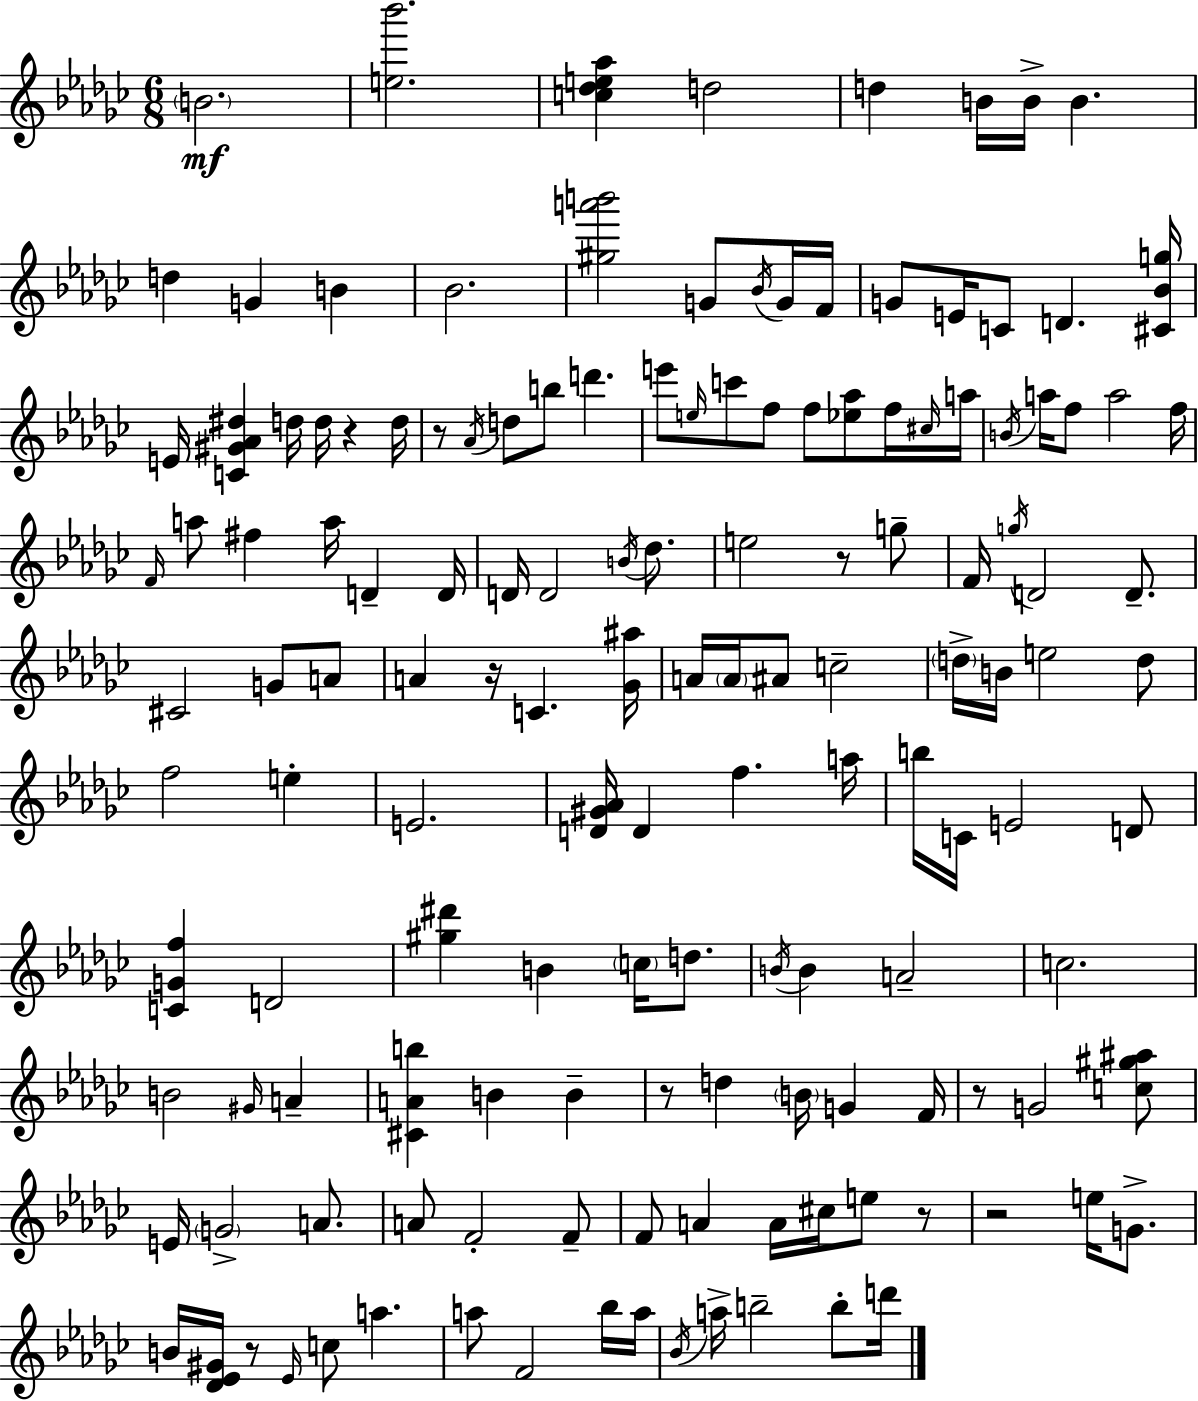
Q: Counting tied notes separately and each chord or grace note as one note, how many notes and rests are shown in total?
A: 144